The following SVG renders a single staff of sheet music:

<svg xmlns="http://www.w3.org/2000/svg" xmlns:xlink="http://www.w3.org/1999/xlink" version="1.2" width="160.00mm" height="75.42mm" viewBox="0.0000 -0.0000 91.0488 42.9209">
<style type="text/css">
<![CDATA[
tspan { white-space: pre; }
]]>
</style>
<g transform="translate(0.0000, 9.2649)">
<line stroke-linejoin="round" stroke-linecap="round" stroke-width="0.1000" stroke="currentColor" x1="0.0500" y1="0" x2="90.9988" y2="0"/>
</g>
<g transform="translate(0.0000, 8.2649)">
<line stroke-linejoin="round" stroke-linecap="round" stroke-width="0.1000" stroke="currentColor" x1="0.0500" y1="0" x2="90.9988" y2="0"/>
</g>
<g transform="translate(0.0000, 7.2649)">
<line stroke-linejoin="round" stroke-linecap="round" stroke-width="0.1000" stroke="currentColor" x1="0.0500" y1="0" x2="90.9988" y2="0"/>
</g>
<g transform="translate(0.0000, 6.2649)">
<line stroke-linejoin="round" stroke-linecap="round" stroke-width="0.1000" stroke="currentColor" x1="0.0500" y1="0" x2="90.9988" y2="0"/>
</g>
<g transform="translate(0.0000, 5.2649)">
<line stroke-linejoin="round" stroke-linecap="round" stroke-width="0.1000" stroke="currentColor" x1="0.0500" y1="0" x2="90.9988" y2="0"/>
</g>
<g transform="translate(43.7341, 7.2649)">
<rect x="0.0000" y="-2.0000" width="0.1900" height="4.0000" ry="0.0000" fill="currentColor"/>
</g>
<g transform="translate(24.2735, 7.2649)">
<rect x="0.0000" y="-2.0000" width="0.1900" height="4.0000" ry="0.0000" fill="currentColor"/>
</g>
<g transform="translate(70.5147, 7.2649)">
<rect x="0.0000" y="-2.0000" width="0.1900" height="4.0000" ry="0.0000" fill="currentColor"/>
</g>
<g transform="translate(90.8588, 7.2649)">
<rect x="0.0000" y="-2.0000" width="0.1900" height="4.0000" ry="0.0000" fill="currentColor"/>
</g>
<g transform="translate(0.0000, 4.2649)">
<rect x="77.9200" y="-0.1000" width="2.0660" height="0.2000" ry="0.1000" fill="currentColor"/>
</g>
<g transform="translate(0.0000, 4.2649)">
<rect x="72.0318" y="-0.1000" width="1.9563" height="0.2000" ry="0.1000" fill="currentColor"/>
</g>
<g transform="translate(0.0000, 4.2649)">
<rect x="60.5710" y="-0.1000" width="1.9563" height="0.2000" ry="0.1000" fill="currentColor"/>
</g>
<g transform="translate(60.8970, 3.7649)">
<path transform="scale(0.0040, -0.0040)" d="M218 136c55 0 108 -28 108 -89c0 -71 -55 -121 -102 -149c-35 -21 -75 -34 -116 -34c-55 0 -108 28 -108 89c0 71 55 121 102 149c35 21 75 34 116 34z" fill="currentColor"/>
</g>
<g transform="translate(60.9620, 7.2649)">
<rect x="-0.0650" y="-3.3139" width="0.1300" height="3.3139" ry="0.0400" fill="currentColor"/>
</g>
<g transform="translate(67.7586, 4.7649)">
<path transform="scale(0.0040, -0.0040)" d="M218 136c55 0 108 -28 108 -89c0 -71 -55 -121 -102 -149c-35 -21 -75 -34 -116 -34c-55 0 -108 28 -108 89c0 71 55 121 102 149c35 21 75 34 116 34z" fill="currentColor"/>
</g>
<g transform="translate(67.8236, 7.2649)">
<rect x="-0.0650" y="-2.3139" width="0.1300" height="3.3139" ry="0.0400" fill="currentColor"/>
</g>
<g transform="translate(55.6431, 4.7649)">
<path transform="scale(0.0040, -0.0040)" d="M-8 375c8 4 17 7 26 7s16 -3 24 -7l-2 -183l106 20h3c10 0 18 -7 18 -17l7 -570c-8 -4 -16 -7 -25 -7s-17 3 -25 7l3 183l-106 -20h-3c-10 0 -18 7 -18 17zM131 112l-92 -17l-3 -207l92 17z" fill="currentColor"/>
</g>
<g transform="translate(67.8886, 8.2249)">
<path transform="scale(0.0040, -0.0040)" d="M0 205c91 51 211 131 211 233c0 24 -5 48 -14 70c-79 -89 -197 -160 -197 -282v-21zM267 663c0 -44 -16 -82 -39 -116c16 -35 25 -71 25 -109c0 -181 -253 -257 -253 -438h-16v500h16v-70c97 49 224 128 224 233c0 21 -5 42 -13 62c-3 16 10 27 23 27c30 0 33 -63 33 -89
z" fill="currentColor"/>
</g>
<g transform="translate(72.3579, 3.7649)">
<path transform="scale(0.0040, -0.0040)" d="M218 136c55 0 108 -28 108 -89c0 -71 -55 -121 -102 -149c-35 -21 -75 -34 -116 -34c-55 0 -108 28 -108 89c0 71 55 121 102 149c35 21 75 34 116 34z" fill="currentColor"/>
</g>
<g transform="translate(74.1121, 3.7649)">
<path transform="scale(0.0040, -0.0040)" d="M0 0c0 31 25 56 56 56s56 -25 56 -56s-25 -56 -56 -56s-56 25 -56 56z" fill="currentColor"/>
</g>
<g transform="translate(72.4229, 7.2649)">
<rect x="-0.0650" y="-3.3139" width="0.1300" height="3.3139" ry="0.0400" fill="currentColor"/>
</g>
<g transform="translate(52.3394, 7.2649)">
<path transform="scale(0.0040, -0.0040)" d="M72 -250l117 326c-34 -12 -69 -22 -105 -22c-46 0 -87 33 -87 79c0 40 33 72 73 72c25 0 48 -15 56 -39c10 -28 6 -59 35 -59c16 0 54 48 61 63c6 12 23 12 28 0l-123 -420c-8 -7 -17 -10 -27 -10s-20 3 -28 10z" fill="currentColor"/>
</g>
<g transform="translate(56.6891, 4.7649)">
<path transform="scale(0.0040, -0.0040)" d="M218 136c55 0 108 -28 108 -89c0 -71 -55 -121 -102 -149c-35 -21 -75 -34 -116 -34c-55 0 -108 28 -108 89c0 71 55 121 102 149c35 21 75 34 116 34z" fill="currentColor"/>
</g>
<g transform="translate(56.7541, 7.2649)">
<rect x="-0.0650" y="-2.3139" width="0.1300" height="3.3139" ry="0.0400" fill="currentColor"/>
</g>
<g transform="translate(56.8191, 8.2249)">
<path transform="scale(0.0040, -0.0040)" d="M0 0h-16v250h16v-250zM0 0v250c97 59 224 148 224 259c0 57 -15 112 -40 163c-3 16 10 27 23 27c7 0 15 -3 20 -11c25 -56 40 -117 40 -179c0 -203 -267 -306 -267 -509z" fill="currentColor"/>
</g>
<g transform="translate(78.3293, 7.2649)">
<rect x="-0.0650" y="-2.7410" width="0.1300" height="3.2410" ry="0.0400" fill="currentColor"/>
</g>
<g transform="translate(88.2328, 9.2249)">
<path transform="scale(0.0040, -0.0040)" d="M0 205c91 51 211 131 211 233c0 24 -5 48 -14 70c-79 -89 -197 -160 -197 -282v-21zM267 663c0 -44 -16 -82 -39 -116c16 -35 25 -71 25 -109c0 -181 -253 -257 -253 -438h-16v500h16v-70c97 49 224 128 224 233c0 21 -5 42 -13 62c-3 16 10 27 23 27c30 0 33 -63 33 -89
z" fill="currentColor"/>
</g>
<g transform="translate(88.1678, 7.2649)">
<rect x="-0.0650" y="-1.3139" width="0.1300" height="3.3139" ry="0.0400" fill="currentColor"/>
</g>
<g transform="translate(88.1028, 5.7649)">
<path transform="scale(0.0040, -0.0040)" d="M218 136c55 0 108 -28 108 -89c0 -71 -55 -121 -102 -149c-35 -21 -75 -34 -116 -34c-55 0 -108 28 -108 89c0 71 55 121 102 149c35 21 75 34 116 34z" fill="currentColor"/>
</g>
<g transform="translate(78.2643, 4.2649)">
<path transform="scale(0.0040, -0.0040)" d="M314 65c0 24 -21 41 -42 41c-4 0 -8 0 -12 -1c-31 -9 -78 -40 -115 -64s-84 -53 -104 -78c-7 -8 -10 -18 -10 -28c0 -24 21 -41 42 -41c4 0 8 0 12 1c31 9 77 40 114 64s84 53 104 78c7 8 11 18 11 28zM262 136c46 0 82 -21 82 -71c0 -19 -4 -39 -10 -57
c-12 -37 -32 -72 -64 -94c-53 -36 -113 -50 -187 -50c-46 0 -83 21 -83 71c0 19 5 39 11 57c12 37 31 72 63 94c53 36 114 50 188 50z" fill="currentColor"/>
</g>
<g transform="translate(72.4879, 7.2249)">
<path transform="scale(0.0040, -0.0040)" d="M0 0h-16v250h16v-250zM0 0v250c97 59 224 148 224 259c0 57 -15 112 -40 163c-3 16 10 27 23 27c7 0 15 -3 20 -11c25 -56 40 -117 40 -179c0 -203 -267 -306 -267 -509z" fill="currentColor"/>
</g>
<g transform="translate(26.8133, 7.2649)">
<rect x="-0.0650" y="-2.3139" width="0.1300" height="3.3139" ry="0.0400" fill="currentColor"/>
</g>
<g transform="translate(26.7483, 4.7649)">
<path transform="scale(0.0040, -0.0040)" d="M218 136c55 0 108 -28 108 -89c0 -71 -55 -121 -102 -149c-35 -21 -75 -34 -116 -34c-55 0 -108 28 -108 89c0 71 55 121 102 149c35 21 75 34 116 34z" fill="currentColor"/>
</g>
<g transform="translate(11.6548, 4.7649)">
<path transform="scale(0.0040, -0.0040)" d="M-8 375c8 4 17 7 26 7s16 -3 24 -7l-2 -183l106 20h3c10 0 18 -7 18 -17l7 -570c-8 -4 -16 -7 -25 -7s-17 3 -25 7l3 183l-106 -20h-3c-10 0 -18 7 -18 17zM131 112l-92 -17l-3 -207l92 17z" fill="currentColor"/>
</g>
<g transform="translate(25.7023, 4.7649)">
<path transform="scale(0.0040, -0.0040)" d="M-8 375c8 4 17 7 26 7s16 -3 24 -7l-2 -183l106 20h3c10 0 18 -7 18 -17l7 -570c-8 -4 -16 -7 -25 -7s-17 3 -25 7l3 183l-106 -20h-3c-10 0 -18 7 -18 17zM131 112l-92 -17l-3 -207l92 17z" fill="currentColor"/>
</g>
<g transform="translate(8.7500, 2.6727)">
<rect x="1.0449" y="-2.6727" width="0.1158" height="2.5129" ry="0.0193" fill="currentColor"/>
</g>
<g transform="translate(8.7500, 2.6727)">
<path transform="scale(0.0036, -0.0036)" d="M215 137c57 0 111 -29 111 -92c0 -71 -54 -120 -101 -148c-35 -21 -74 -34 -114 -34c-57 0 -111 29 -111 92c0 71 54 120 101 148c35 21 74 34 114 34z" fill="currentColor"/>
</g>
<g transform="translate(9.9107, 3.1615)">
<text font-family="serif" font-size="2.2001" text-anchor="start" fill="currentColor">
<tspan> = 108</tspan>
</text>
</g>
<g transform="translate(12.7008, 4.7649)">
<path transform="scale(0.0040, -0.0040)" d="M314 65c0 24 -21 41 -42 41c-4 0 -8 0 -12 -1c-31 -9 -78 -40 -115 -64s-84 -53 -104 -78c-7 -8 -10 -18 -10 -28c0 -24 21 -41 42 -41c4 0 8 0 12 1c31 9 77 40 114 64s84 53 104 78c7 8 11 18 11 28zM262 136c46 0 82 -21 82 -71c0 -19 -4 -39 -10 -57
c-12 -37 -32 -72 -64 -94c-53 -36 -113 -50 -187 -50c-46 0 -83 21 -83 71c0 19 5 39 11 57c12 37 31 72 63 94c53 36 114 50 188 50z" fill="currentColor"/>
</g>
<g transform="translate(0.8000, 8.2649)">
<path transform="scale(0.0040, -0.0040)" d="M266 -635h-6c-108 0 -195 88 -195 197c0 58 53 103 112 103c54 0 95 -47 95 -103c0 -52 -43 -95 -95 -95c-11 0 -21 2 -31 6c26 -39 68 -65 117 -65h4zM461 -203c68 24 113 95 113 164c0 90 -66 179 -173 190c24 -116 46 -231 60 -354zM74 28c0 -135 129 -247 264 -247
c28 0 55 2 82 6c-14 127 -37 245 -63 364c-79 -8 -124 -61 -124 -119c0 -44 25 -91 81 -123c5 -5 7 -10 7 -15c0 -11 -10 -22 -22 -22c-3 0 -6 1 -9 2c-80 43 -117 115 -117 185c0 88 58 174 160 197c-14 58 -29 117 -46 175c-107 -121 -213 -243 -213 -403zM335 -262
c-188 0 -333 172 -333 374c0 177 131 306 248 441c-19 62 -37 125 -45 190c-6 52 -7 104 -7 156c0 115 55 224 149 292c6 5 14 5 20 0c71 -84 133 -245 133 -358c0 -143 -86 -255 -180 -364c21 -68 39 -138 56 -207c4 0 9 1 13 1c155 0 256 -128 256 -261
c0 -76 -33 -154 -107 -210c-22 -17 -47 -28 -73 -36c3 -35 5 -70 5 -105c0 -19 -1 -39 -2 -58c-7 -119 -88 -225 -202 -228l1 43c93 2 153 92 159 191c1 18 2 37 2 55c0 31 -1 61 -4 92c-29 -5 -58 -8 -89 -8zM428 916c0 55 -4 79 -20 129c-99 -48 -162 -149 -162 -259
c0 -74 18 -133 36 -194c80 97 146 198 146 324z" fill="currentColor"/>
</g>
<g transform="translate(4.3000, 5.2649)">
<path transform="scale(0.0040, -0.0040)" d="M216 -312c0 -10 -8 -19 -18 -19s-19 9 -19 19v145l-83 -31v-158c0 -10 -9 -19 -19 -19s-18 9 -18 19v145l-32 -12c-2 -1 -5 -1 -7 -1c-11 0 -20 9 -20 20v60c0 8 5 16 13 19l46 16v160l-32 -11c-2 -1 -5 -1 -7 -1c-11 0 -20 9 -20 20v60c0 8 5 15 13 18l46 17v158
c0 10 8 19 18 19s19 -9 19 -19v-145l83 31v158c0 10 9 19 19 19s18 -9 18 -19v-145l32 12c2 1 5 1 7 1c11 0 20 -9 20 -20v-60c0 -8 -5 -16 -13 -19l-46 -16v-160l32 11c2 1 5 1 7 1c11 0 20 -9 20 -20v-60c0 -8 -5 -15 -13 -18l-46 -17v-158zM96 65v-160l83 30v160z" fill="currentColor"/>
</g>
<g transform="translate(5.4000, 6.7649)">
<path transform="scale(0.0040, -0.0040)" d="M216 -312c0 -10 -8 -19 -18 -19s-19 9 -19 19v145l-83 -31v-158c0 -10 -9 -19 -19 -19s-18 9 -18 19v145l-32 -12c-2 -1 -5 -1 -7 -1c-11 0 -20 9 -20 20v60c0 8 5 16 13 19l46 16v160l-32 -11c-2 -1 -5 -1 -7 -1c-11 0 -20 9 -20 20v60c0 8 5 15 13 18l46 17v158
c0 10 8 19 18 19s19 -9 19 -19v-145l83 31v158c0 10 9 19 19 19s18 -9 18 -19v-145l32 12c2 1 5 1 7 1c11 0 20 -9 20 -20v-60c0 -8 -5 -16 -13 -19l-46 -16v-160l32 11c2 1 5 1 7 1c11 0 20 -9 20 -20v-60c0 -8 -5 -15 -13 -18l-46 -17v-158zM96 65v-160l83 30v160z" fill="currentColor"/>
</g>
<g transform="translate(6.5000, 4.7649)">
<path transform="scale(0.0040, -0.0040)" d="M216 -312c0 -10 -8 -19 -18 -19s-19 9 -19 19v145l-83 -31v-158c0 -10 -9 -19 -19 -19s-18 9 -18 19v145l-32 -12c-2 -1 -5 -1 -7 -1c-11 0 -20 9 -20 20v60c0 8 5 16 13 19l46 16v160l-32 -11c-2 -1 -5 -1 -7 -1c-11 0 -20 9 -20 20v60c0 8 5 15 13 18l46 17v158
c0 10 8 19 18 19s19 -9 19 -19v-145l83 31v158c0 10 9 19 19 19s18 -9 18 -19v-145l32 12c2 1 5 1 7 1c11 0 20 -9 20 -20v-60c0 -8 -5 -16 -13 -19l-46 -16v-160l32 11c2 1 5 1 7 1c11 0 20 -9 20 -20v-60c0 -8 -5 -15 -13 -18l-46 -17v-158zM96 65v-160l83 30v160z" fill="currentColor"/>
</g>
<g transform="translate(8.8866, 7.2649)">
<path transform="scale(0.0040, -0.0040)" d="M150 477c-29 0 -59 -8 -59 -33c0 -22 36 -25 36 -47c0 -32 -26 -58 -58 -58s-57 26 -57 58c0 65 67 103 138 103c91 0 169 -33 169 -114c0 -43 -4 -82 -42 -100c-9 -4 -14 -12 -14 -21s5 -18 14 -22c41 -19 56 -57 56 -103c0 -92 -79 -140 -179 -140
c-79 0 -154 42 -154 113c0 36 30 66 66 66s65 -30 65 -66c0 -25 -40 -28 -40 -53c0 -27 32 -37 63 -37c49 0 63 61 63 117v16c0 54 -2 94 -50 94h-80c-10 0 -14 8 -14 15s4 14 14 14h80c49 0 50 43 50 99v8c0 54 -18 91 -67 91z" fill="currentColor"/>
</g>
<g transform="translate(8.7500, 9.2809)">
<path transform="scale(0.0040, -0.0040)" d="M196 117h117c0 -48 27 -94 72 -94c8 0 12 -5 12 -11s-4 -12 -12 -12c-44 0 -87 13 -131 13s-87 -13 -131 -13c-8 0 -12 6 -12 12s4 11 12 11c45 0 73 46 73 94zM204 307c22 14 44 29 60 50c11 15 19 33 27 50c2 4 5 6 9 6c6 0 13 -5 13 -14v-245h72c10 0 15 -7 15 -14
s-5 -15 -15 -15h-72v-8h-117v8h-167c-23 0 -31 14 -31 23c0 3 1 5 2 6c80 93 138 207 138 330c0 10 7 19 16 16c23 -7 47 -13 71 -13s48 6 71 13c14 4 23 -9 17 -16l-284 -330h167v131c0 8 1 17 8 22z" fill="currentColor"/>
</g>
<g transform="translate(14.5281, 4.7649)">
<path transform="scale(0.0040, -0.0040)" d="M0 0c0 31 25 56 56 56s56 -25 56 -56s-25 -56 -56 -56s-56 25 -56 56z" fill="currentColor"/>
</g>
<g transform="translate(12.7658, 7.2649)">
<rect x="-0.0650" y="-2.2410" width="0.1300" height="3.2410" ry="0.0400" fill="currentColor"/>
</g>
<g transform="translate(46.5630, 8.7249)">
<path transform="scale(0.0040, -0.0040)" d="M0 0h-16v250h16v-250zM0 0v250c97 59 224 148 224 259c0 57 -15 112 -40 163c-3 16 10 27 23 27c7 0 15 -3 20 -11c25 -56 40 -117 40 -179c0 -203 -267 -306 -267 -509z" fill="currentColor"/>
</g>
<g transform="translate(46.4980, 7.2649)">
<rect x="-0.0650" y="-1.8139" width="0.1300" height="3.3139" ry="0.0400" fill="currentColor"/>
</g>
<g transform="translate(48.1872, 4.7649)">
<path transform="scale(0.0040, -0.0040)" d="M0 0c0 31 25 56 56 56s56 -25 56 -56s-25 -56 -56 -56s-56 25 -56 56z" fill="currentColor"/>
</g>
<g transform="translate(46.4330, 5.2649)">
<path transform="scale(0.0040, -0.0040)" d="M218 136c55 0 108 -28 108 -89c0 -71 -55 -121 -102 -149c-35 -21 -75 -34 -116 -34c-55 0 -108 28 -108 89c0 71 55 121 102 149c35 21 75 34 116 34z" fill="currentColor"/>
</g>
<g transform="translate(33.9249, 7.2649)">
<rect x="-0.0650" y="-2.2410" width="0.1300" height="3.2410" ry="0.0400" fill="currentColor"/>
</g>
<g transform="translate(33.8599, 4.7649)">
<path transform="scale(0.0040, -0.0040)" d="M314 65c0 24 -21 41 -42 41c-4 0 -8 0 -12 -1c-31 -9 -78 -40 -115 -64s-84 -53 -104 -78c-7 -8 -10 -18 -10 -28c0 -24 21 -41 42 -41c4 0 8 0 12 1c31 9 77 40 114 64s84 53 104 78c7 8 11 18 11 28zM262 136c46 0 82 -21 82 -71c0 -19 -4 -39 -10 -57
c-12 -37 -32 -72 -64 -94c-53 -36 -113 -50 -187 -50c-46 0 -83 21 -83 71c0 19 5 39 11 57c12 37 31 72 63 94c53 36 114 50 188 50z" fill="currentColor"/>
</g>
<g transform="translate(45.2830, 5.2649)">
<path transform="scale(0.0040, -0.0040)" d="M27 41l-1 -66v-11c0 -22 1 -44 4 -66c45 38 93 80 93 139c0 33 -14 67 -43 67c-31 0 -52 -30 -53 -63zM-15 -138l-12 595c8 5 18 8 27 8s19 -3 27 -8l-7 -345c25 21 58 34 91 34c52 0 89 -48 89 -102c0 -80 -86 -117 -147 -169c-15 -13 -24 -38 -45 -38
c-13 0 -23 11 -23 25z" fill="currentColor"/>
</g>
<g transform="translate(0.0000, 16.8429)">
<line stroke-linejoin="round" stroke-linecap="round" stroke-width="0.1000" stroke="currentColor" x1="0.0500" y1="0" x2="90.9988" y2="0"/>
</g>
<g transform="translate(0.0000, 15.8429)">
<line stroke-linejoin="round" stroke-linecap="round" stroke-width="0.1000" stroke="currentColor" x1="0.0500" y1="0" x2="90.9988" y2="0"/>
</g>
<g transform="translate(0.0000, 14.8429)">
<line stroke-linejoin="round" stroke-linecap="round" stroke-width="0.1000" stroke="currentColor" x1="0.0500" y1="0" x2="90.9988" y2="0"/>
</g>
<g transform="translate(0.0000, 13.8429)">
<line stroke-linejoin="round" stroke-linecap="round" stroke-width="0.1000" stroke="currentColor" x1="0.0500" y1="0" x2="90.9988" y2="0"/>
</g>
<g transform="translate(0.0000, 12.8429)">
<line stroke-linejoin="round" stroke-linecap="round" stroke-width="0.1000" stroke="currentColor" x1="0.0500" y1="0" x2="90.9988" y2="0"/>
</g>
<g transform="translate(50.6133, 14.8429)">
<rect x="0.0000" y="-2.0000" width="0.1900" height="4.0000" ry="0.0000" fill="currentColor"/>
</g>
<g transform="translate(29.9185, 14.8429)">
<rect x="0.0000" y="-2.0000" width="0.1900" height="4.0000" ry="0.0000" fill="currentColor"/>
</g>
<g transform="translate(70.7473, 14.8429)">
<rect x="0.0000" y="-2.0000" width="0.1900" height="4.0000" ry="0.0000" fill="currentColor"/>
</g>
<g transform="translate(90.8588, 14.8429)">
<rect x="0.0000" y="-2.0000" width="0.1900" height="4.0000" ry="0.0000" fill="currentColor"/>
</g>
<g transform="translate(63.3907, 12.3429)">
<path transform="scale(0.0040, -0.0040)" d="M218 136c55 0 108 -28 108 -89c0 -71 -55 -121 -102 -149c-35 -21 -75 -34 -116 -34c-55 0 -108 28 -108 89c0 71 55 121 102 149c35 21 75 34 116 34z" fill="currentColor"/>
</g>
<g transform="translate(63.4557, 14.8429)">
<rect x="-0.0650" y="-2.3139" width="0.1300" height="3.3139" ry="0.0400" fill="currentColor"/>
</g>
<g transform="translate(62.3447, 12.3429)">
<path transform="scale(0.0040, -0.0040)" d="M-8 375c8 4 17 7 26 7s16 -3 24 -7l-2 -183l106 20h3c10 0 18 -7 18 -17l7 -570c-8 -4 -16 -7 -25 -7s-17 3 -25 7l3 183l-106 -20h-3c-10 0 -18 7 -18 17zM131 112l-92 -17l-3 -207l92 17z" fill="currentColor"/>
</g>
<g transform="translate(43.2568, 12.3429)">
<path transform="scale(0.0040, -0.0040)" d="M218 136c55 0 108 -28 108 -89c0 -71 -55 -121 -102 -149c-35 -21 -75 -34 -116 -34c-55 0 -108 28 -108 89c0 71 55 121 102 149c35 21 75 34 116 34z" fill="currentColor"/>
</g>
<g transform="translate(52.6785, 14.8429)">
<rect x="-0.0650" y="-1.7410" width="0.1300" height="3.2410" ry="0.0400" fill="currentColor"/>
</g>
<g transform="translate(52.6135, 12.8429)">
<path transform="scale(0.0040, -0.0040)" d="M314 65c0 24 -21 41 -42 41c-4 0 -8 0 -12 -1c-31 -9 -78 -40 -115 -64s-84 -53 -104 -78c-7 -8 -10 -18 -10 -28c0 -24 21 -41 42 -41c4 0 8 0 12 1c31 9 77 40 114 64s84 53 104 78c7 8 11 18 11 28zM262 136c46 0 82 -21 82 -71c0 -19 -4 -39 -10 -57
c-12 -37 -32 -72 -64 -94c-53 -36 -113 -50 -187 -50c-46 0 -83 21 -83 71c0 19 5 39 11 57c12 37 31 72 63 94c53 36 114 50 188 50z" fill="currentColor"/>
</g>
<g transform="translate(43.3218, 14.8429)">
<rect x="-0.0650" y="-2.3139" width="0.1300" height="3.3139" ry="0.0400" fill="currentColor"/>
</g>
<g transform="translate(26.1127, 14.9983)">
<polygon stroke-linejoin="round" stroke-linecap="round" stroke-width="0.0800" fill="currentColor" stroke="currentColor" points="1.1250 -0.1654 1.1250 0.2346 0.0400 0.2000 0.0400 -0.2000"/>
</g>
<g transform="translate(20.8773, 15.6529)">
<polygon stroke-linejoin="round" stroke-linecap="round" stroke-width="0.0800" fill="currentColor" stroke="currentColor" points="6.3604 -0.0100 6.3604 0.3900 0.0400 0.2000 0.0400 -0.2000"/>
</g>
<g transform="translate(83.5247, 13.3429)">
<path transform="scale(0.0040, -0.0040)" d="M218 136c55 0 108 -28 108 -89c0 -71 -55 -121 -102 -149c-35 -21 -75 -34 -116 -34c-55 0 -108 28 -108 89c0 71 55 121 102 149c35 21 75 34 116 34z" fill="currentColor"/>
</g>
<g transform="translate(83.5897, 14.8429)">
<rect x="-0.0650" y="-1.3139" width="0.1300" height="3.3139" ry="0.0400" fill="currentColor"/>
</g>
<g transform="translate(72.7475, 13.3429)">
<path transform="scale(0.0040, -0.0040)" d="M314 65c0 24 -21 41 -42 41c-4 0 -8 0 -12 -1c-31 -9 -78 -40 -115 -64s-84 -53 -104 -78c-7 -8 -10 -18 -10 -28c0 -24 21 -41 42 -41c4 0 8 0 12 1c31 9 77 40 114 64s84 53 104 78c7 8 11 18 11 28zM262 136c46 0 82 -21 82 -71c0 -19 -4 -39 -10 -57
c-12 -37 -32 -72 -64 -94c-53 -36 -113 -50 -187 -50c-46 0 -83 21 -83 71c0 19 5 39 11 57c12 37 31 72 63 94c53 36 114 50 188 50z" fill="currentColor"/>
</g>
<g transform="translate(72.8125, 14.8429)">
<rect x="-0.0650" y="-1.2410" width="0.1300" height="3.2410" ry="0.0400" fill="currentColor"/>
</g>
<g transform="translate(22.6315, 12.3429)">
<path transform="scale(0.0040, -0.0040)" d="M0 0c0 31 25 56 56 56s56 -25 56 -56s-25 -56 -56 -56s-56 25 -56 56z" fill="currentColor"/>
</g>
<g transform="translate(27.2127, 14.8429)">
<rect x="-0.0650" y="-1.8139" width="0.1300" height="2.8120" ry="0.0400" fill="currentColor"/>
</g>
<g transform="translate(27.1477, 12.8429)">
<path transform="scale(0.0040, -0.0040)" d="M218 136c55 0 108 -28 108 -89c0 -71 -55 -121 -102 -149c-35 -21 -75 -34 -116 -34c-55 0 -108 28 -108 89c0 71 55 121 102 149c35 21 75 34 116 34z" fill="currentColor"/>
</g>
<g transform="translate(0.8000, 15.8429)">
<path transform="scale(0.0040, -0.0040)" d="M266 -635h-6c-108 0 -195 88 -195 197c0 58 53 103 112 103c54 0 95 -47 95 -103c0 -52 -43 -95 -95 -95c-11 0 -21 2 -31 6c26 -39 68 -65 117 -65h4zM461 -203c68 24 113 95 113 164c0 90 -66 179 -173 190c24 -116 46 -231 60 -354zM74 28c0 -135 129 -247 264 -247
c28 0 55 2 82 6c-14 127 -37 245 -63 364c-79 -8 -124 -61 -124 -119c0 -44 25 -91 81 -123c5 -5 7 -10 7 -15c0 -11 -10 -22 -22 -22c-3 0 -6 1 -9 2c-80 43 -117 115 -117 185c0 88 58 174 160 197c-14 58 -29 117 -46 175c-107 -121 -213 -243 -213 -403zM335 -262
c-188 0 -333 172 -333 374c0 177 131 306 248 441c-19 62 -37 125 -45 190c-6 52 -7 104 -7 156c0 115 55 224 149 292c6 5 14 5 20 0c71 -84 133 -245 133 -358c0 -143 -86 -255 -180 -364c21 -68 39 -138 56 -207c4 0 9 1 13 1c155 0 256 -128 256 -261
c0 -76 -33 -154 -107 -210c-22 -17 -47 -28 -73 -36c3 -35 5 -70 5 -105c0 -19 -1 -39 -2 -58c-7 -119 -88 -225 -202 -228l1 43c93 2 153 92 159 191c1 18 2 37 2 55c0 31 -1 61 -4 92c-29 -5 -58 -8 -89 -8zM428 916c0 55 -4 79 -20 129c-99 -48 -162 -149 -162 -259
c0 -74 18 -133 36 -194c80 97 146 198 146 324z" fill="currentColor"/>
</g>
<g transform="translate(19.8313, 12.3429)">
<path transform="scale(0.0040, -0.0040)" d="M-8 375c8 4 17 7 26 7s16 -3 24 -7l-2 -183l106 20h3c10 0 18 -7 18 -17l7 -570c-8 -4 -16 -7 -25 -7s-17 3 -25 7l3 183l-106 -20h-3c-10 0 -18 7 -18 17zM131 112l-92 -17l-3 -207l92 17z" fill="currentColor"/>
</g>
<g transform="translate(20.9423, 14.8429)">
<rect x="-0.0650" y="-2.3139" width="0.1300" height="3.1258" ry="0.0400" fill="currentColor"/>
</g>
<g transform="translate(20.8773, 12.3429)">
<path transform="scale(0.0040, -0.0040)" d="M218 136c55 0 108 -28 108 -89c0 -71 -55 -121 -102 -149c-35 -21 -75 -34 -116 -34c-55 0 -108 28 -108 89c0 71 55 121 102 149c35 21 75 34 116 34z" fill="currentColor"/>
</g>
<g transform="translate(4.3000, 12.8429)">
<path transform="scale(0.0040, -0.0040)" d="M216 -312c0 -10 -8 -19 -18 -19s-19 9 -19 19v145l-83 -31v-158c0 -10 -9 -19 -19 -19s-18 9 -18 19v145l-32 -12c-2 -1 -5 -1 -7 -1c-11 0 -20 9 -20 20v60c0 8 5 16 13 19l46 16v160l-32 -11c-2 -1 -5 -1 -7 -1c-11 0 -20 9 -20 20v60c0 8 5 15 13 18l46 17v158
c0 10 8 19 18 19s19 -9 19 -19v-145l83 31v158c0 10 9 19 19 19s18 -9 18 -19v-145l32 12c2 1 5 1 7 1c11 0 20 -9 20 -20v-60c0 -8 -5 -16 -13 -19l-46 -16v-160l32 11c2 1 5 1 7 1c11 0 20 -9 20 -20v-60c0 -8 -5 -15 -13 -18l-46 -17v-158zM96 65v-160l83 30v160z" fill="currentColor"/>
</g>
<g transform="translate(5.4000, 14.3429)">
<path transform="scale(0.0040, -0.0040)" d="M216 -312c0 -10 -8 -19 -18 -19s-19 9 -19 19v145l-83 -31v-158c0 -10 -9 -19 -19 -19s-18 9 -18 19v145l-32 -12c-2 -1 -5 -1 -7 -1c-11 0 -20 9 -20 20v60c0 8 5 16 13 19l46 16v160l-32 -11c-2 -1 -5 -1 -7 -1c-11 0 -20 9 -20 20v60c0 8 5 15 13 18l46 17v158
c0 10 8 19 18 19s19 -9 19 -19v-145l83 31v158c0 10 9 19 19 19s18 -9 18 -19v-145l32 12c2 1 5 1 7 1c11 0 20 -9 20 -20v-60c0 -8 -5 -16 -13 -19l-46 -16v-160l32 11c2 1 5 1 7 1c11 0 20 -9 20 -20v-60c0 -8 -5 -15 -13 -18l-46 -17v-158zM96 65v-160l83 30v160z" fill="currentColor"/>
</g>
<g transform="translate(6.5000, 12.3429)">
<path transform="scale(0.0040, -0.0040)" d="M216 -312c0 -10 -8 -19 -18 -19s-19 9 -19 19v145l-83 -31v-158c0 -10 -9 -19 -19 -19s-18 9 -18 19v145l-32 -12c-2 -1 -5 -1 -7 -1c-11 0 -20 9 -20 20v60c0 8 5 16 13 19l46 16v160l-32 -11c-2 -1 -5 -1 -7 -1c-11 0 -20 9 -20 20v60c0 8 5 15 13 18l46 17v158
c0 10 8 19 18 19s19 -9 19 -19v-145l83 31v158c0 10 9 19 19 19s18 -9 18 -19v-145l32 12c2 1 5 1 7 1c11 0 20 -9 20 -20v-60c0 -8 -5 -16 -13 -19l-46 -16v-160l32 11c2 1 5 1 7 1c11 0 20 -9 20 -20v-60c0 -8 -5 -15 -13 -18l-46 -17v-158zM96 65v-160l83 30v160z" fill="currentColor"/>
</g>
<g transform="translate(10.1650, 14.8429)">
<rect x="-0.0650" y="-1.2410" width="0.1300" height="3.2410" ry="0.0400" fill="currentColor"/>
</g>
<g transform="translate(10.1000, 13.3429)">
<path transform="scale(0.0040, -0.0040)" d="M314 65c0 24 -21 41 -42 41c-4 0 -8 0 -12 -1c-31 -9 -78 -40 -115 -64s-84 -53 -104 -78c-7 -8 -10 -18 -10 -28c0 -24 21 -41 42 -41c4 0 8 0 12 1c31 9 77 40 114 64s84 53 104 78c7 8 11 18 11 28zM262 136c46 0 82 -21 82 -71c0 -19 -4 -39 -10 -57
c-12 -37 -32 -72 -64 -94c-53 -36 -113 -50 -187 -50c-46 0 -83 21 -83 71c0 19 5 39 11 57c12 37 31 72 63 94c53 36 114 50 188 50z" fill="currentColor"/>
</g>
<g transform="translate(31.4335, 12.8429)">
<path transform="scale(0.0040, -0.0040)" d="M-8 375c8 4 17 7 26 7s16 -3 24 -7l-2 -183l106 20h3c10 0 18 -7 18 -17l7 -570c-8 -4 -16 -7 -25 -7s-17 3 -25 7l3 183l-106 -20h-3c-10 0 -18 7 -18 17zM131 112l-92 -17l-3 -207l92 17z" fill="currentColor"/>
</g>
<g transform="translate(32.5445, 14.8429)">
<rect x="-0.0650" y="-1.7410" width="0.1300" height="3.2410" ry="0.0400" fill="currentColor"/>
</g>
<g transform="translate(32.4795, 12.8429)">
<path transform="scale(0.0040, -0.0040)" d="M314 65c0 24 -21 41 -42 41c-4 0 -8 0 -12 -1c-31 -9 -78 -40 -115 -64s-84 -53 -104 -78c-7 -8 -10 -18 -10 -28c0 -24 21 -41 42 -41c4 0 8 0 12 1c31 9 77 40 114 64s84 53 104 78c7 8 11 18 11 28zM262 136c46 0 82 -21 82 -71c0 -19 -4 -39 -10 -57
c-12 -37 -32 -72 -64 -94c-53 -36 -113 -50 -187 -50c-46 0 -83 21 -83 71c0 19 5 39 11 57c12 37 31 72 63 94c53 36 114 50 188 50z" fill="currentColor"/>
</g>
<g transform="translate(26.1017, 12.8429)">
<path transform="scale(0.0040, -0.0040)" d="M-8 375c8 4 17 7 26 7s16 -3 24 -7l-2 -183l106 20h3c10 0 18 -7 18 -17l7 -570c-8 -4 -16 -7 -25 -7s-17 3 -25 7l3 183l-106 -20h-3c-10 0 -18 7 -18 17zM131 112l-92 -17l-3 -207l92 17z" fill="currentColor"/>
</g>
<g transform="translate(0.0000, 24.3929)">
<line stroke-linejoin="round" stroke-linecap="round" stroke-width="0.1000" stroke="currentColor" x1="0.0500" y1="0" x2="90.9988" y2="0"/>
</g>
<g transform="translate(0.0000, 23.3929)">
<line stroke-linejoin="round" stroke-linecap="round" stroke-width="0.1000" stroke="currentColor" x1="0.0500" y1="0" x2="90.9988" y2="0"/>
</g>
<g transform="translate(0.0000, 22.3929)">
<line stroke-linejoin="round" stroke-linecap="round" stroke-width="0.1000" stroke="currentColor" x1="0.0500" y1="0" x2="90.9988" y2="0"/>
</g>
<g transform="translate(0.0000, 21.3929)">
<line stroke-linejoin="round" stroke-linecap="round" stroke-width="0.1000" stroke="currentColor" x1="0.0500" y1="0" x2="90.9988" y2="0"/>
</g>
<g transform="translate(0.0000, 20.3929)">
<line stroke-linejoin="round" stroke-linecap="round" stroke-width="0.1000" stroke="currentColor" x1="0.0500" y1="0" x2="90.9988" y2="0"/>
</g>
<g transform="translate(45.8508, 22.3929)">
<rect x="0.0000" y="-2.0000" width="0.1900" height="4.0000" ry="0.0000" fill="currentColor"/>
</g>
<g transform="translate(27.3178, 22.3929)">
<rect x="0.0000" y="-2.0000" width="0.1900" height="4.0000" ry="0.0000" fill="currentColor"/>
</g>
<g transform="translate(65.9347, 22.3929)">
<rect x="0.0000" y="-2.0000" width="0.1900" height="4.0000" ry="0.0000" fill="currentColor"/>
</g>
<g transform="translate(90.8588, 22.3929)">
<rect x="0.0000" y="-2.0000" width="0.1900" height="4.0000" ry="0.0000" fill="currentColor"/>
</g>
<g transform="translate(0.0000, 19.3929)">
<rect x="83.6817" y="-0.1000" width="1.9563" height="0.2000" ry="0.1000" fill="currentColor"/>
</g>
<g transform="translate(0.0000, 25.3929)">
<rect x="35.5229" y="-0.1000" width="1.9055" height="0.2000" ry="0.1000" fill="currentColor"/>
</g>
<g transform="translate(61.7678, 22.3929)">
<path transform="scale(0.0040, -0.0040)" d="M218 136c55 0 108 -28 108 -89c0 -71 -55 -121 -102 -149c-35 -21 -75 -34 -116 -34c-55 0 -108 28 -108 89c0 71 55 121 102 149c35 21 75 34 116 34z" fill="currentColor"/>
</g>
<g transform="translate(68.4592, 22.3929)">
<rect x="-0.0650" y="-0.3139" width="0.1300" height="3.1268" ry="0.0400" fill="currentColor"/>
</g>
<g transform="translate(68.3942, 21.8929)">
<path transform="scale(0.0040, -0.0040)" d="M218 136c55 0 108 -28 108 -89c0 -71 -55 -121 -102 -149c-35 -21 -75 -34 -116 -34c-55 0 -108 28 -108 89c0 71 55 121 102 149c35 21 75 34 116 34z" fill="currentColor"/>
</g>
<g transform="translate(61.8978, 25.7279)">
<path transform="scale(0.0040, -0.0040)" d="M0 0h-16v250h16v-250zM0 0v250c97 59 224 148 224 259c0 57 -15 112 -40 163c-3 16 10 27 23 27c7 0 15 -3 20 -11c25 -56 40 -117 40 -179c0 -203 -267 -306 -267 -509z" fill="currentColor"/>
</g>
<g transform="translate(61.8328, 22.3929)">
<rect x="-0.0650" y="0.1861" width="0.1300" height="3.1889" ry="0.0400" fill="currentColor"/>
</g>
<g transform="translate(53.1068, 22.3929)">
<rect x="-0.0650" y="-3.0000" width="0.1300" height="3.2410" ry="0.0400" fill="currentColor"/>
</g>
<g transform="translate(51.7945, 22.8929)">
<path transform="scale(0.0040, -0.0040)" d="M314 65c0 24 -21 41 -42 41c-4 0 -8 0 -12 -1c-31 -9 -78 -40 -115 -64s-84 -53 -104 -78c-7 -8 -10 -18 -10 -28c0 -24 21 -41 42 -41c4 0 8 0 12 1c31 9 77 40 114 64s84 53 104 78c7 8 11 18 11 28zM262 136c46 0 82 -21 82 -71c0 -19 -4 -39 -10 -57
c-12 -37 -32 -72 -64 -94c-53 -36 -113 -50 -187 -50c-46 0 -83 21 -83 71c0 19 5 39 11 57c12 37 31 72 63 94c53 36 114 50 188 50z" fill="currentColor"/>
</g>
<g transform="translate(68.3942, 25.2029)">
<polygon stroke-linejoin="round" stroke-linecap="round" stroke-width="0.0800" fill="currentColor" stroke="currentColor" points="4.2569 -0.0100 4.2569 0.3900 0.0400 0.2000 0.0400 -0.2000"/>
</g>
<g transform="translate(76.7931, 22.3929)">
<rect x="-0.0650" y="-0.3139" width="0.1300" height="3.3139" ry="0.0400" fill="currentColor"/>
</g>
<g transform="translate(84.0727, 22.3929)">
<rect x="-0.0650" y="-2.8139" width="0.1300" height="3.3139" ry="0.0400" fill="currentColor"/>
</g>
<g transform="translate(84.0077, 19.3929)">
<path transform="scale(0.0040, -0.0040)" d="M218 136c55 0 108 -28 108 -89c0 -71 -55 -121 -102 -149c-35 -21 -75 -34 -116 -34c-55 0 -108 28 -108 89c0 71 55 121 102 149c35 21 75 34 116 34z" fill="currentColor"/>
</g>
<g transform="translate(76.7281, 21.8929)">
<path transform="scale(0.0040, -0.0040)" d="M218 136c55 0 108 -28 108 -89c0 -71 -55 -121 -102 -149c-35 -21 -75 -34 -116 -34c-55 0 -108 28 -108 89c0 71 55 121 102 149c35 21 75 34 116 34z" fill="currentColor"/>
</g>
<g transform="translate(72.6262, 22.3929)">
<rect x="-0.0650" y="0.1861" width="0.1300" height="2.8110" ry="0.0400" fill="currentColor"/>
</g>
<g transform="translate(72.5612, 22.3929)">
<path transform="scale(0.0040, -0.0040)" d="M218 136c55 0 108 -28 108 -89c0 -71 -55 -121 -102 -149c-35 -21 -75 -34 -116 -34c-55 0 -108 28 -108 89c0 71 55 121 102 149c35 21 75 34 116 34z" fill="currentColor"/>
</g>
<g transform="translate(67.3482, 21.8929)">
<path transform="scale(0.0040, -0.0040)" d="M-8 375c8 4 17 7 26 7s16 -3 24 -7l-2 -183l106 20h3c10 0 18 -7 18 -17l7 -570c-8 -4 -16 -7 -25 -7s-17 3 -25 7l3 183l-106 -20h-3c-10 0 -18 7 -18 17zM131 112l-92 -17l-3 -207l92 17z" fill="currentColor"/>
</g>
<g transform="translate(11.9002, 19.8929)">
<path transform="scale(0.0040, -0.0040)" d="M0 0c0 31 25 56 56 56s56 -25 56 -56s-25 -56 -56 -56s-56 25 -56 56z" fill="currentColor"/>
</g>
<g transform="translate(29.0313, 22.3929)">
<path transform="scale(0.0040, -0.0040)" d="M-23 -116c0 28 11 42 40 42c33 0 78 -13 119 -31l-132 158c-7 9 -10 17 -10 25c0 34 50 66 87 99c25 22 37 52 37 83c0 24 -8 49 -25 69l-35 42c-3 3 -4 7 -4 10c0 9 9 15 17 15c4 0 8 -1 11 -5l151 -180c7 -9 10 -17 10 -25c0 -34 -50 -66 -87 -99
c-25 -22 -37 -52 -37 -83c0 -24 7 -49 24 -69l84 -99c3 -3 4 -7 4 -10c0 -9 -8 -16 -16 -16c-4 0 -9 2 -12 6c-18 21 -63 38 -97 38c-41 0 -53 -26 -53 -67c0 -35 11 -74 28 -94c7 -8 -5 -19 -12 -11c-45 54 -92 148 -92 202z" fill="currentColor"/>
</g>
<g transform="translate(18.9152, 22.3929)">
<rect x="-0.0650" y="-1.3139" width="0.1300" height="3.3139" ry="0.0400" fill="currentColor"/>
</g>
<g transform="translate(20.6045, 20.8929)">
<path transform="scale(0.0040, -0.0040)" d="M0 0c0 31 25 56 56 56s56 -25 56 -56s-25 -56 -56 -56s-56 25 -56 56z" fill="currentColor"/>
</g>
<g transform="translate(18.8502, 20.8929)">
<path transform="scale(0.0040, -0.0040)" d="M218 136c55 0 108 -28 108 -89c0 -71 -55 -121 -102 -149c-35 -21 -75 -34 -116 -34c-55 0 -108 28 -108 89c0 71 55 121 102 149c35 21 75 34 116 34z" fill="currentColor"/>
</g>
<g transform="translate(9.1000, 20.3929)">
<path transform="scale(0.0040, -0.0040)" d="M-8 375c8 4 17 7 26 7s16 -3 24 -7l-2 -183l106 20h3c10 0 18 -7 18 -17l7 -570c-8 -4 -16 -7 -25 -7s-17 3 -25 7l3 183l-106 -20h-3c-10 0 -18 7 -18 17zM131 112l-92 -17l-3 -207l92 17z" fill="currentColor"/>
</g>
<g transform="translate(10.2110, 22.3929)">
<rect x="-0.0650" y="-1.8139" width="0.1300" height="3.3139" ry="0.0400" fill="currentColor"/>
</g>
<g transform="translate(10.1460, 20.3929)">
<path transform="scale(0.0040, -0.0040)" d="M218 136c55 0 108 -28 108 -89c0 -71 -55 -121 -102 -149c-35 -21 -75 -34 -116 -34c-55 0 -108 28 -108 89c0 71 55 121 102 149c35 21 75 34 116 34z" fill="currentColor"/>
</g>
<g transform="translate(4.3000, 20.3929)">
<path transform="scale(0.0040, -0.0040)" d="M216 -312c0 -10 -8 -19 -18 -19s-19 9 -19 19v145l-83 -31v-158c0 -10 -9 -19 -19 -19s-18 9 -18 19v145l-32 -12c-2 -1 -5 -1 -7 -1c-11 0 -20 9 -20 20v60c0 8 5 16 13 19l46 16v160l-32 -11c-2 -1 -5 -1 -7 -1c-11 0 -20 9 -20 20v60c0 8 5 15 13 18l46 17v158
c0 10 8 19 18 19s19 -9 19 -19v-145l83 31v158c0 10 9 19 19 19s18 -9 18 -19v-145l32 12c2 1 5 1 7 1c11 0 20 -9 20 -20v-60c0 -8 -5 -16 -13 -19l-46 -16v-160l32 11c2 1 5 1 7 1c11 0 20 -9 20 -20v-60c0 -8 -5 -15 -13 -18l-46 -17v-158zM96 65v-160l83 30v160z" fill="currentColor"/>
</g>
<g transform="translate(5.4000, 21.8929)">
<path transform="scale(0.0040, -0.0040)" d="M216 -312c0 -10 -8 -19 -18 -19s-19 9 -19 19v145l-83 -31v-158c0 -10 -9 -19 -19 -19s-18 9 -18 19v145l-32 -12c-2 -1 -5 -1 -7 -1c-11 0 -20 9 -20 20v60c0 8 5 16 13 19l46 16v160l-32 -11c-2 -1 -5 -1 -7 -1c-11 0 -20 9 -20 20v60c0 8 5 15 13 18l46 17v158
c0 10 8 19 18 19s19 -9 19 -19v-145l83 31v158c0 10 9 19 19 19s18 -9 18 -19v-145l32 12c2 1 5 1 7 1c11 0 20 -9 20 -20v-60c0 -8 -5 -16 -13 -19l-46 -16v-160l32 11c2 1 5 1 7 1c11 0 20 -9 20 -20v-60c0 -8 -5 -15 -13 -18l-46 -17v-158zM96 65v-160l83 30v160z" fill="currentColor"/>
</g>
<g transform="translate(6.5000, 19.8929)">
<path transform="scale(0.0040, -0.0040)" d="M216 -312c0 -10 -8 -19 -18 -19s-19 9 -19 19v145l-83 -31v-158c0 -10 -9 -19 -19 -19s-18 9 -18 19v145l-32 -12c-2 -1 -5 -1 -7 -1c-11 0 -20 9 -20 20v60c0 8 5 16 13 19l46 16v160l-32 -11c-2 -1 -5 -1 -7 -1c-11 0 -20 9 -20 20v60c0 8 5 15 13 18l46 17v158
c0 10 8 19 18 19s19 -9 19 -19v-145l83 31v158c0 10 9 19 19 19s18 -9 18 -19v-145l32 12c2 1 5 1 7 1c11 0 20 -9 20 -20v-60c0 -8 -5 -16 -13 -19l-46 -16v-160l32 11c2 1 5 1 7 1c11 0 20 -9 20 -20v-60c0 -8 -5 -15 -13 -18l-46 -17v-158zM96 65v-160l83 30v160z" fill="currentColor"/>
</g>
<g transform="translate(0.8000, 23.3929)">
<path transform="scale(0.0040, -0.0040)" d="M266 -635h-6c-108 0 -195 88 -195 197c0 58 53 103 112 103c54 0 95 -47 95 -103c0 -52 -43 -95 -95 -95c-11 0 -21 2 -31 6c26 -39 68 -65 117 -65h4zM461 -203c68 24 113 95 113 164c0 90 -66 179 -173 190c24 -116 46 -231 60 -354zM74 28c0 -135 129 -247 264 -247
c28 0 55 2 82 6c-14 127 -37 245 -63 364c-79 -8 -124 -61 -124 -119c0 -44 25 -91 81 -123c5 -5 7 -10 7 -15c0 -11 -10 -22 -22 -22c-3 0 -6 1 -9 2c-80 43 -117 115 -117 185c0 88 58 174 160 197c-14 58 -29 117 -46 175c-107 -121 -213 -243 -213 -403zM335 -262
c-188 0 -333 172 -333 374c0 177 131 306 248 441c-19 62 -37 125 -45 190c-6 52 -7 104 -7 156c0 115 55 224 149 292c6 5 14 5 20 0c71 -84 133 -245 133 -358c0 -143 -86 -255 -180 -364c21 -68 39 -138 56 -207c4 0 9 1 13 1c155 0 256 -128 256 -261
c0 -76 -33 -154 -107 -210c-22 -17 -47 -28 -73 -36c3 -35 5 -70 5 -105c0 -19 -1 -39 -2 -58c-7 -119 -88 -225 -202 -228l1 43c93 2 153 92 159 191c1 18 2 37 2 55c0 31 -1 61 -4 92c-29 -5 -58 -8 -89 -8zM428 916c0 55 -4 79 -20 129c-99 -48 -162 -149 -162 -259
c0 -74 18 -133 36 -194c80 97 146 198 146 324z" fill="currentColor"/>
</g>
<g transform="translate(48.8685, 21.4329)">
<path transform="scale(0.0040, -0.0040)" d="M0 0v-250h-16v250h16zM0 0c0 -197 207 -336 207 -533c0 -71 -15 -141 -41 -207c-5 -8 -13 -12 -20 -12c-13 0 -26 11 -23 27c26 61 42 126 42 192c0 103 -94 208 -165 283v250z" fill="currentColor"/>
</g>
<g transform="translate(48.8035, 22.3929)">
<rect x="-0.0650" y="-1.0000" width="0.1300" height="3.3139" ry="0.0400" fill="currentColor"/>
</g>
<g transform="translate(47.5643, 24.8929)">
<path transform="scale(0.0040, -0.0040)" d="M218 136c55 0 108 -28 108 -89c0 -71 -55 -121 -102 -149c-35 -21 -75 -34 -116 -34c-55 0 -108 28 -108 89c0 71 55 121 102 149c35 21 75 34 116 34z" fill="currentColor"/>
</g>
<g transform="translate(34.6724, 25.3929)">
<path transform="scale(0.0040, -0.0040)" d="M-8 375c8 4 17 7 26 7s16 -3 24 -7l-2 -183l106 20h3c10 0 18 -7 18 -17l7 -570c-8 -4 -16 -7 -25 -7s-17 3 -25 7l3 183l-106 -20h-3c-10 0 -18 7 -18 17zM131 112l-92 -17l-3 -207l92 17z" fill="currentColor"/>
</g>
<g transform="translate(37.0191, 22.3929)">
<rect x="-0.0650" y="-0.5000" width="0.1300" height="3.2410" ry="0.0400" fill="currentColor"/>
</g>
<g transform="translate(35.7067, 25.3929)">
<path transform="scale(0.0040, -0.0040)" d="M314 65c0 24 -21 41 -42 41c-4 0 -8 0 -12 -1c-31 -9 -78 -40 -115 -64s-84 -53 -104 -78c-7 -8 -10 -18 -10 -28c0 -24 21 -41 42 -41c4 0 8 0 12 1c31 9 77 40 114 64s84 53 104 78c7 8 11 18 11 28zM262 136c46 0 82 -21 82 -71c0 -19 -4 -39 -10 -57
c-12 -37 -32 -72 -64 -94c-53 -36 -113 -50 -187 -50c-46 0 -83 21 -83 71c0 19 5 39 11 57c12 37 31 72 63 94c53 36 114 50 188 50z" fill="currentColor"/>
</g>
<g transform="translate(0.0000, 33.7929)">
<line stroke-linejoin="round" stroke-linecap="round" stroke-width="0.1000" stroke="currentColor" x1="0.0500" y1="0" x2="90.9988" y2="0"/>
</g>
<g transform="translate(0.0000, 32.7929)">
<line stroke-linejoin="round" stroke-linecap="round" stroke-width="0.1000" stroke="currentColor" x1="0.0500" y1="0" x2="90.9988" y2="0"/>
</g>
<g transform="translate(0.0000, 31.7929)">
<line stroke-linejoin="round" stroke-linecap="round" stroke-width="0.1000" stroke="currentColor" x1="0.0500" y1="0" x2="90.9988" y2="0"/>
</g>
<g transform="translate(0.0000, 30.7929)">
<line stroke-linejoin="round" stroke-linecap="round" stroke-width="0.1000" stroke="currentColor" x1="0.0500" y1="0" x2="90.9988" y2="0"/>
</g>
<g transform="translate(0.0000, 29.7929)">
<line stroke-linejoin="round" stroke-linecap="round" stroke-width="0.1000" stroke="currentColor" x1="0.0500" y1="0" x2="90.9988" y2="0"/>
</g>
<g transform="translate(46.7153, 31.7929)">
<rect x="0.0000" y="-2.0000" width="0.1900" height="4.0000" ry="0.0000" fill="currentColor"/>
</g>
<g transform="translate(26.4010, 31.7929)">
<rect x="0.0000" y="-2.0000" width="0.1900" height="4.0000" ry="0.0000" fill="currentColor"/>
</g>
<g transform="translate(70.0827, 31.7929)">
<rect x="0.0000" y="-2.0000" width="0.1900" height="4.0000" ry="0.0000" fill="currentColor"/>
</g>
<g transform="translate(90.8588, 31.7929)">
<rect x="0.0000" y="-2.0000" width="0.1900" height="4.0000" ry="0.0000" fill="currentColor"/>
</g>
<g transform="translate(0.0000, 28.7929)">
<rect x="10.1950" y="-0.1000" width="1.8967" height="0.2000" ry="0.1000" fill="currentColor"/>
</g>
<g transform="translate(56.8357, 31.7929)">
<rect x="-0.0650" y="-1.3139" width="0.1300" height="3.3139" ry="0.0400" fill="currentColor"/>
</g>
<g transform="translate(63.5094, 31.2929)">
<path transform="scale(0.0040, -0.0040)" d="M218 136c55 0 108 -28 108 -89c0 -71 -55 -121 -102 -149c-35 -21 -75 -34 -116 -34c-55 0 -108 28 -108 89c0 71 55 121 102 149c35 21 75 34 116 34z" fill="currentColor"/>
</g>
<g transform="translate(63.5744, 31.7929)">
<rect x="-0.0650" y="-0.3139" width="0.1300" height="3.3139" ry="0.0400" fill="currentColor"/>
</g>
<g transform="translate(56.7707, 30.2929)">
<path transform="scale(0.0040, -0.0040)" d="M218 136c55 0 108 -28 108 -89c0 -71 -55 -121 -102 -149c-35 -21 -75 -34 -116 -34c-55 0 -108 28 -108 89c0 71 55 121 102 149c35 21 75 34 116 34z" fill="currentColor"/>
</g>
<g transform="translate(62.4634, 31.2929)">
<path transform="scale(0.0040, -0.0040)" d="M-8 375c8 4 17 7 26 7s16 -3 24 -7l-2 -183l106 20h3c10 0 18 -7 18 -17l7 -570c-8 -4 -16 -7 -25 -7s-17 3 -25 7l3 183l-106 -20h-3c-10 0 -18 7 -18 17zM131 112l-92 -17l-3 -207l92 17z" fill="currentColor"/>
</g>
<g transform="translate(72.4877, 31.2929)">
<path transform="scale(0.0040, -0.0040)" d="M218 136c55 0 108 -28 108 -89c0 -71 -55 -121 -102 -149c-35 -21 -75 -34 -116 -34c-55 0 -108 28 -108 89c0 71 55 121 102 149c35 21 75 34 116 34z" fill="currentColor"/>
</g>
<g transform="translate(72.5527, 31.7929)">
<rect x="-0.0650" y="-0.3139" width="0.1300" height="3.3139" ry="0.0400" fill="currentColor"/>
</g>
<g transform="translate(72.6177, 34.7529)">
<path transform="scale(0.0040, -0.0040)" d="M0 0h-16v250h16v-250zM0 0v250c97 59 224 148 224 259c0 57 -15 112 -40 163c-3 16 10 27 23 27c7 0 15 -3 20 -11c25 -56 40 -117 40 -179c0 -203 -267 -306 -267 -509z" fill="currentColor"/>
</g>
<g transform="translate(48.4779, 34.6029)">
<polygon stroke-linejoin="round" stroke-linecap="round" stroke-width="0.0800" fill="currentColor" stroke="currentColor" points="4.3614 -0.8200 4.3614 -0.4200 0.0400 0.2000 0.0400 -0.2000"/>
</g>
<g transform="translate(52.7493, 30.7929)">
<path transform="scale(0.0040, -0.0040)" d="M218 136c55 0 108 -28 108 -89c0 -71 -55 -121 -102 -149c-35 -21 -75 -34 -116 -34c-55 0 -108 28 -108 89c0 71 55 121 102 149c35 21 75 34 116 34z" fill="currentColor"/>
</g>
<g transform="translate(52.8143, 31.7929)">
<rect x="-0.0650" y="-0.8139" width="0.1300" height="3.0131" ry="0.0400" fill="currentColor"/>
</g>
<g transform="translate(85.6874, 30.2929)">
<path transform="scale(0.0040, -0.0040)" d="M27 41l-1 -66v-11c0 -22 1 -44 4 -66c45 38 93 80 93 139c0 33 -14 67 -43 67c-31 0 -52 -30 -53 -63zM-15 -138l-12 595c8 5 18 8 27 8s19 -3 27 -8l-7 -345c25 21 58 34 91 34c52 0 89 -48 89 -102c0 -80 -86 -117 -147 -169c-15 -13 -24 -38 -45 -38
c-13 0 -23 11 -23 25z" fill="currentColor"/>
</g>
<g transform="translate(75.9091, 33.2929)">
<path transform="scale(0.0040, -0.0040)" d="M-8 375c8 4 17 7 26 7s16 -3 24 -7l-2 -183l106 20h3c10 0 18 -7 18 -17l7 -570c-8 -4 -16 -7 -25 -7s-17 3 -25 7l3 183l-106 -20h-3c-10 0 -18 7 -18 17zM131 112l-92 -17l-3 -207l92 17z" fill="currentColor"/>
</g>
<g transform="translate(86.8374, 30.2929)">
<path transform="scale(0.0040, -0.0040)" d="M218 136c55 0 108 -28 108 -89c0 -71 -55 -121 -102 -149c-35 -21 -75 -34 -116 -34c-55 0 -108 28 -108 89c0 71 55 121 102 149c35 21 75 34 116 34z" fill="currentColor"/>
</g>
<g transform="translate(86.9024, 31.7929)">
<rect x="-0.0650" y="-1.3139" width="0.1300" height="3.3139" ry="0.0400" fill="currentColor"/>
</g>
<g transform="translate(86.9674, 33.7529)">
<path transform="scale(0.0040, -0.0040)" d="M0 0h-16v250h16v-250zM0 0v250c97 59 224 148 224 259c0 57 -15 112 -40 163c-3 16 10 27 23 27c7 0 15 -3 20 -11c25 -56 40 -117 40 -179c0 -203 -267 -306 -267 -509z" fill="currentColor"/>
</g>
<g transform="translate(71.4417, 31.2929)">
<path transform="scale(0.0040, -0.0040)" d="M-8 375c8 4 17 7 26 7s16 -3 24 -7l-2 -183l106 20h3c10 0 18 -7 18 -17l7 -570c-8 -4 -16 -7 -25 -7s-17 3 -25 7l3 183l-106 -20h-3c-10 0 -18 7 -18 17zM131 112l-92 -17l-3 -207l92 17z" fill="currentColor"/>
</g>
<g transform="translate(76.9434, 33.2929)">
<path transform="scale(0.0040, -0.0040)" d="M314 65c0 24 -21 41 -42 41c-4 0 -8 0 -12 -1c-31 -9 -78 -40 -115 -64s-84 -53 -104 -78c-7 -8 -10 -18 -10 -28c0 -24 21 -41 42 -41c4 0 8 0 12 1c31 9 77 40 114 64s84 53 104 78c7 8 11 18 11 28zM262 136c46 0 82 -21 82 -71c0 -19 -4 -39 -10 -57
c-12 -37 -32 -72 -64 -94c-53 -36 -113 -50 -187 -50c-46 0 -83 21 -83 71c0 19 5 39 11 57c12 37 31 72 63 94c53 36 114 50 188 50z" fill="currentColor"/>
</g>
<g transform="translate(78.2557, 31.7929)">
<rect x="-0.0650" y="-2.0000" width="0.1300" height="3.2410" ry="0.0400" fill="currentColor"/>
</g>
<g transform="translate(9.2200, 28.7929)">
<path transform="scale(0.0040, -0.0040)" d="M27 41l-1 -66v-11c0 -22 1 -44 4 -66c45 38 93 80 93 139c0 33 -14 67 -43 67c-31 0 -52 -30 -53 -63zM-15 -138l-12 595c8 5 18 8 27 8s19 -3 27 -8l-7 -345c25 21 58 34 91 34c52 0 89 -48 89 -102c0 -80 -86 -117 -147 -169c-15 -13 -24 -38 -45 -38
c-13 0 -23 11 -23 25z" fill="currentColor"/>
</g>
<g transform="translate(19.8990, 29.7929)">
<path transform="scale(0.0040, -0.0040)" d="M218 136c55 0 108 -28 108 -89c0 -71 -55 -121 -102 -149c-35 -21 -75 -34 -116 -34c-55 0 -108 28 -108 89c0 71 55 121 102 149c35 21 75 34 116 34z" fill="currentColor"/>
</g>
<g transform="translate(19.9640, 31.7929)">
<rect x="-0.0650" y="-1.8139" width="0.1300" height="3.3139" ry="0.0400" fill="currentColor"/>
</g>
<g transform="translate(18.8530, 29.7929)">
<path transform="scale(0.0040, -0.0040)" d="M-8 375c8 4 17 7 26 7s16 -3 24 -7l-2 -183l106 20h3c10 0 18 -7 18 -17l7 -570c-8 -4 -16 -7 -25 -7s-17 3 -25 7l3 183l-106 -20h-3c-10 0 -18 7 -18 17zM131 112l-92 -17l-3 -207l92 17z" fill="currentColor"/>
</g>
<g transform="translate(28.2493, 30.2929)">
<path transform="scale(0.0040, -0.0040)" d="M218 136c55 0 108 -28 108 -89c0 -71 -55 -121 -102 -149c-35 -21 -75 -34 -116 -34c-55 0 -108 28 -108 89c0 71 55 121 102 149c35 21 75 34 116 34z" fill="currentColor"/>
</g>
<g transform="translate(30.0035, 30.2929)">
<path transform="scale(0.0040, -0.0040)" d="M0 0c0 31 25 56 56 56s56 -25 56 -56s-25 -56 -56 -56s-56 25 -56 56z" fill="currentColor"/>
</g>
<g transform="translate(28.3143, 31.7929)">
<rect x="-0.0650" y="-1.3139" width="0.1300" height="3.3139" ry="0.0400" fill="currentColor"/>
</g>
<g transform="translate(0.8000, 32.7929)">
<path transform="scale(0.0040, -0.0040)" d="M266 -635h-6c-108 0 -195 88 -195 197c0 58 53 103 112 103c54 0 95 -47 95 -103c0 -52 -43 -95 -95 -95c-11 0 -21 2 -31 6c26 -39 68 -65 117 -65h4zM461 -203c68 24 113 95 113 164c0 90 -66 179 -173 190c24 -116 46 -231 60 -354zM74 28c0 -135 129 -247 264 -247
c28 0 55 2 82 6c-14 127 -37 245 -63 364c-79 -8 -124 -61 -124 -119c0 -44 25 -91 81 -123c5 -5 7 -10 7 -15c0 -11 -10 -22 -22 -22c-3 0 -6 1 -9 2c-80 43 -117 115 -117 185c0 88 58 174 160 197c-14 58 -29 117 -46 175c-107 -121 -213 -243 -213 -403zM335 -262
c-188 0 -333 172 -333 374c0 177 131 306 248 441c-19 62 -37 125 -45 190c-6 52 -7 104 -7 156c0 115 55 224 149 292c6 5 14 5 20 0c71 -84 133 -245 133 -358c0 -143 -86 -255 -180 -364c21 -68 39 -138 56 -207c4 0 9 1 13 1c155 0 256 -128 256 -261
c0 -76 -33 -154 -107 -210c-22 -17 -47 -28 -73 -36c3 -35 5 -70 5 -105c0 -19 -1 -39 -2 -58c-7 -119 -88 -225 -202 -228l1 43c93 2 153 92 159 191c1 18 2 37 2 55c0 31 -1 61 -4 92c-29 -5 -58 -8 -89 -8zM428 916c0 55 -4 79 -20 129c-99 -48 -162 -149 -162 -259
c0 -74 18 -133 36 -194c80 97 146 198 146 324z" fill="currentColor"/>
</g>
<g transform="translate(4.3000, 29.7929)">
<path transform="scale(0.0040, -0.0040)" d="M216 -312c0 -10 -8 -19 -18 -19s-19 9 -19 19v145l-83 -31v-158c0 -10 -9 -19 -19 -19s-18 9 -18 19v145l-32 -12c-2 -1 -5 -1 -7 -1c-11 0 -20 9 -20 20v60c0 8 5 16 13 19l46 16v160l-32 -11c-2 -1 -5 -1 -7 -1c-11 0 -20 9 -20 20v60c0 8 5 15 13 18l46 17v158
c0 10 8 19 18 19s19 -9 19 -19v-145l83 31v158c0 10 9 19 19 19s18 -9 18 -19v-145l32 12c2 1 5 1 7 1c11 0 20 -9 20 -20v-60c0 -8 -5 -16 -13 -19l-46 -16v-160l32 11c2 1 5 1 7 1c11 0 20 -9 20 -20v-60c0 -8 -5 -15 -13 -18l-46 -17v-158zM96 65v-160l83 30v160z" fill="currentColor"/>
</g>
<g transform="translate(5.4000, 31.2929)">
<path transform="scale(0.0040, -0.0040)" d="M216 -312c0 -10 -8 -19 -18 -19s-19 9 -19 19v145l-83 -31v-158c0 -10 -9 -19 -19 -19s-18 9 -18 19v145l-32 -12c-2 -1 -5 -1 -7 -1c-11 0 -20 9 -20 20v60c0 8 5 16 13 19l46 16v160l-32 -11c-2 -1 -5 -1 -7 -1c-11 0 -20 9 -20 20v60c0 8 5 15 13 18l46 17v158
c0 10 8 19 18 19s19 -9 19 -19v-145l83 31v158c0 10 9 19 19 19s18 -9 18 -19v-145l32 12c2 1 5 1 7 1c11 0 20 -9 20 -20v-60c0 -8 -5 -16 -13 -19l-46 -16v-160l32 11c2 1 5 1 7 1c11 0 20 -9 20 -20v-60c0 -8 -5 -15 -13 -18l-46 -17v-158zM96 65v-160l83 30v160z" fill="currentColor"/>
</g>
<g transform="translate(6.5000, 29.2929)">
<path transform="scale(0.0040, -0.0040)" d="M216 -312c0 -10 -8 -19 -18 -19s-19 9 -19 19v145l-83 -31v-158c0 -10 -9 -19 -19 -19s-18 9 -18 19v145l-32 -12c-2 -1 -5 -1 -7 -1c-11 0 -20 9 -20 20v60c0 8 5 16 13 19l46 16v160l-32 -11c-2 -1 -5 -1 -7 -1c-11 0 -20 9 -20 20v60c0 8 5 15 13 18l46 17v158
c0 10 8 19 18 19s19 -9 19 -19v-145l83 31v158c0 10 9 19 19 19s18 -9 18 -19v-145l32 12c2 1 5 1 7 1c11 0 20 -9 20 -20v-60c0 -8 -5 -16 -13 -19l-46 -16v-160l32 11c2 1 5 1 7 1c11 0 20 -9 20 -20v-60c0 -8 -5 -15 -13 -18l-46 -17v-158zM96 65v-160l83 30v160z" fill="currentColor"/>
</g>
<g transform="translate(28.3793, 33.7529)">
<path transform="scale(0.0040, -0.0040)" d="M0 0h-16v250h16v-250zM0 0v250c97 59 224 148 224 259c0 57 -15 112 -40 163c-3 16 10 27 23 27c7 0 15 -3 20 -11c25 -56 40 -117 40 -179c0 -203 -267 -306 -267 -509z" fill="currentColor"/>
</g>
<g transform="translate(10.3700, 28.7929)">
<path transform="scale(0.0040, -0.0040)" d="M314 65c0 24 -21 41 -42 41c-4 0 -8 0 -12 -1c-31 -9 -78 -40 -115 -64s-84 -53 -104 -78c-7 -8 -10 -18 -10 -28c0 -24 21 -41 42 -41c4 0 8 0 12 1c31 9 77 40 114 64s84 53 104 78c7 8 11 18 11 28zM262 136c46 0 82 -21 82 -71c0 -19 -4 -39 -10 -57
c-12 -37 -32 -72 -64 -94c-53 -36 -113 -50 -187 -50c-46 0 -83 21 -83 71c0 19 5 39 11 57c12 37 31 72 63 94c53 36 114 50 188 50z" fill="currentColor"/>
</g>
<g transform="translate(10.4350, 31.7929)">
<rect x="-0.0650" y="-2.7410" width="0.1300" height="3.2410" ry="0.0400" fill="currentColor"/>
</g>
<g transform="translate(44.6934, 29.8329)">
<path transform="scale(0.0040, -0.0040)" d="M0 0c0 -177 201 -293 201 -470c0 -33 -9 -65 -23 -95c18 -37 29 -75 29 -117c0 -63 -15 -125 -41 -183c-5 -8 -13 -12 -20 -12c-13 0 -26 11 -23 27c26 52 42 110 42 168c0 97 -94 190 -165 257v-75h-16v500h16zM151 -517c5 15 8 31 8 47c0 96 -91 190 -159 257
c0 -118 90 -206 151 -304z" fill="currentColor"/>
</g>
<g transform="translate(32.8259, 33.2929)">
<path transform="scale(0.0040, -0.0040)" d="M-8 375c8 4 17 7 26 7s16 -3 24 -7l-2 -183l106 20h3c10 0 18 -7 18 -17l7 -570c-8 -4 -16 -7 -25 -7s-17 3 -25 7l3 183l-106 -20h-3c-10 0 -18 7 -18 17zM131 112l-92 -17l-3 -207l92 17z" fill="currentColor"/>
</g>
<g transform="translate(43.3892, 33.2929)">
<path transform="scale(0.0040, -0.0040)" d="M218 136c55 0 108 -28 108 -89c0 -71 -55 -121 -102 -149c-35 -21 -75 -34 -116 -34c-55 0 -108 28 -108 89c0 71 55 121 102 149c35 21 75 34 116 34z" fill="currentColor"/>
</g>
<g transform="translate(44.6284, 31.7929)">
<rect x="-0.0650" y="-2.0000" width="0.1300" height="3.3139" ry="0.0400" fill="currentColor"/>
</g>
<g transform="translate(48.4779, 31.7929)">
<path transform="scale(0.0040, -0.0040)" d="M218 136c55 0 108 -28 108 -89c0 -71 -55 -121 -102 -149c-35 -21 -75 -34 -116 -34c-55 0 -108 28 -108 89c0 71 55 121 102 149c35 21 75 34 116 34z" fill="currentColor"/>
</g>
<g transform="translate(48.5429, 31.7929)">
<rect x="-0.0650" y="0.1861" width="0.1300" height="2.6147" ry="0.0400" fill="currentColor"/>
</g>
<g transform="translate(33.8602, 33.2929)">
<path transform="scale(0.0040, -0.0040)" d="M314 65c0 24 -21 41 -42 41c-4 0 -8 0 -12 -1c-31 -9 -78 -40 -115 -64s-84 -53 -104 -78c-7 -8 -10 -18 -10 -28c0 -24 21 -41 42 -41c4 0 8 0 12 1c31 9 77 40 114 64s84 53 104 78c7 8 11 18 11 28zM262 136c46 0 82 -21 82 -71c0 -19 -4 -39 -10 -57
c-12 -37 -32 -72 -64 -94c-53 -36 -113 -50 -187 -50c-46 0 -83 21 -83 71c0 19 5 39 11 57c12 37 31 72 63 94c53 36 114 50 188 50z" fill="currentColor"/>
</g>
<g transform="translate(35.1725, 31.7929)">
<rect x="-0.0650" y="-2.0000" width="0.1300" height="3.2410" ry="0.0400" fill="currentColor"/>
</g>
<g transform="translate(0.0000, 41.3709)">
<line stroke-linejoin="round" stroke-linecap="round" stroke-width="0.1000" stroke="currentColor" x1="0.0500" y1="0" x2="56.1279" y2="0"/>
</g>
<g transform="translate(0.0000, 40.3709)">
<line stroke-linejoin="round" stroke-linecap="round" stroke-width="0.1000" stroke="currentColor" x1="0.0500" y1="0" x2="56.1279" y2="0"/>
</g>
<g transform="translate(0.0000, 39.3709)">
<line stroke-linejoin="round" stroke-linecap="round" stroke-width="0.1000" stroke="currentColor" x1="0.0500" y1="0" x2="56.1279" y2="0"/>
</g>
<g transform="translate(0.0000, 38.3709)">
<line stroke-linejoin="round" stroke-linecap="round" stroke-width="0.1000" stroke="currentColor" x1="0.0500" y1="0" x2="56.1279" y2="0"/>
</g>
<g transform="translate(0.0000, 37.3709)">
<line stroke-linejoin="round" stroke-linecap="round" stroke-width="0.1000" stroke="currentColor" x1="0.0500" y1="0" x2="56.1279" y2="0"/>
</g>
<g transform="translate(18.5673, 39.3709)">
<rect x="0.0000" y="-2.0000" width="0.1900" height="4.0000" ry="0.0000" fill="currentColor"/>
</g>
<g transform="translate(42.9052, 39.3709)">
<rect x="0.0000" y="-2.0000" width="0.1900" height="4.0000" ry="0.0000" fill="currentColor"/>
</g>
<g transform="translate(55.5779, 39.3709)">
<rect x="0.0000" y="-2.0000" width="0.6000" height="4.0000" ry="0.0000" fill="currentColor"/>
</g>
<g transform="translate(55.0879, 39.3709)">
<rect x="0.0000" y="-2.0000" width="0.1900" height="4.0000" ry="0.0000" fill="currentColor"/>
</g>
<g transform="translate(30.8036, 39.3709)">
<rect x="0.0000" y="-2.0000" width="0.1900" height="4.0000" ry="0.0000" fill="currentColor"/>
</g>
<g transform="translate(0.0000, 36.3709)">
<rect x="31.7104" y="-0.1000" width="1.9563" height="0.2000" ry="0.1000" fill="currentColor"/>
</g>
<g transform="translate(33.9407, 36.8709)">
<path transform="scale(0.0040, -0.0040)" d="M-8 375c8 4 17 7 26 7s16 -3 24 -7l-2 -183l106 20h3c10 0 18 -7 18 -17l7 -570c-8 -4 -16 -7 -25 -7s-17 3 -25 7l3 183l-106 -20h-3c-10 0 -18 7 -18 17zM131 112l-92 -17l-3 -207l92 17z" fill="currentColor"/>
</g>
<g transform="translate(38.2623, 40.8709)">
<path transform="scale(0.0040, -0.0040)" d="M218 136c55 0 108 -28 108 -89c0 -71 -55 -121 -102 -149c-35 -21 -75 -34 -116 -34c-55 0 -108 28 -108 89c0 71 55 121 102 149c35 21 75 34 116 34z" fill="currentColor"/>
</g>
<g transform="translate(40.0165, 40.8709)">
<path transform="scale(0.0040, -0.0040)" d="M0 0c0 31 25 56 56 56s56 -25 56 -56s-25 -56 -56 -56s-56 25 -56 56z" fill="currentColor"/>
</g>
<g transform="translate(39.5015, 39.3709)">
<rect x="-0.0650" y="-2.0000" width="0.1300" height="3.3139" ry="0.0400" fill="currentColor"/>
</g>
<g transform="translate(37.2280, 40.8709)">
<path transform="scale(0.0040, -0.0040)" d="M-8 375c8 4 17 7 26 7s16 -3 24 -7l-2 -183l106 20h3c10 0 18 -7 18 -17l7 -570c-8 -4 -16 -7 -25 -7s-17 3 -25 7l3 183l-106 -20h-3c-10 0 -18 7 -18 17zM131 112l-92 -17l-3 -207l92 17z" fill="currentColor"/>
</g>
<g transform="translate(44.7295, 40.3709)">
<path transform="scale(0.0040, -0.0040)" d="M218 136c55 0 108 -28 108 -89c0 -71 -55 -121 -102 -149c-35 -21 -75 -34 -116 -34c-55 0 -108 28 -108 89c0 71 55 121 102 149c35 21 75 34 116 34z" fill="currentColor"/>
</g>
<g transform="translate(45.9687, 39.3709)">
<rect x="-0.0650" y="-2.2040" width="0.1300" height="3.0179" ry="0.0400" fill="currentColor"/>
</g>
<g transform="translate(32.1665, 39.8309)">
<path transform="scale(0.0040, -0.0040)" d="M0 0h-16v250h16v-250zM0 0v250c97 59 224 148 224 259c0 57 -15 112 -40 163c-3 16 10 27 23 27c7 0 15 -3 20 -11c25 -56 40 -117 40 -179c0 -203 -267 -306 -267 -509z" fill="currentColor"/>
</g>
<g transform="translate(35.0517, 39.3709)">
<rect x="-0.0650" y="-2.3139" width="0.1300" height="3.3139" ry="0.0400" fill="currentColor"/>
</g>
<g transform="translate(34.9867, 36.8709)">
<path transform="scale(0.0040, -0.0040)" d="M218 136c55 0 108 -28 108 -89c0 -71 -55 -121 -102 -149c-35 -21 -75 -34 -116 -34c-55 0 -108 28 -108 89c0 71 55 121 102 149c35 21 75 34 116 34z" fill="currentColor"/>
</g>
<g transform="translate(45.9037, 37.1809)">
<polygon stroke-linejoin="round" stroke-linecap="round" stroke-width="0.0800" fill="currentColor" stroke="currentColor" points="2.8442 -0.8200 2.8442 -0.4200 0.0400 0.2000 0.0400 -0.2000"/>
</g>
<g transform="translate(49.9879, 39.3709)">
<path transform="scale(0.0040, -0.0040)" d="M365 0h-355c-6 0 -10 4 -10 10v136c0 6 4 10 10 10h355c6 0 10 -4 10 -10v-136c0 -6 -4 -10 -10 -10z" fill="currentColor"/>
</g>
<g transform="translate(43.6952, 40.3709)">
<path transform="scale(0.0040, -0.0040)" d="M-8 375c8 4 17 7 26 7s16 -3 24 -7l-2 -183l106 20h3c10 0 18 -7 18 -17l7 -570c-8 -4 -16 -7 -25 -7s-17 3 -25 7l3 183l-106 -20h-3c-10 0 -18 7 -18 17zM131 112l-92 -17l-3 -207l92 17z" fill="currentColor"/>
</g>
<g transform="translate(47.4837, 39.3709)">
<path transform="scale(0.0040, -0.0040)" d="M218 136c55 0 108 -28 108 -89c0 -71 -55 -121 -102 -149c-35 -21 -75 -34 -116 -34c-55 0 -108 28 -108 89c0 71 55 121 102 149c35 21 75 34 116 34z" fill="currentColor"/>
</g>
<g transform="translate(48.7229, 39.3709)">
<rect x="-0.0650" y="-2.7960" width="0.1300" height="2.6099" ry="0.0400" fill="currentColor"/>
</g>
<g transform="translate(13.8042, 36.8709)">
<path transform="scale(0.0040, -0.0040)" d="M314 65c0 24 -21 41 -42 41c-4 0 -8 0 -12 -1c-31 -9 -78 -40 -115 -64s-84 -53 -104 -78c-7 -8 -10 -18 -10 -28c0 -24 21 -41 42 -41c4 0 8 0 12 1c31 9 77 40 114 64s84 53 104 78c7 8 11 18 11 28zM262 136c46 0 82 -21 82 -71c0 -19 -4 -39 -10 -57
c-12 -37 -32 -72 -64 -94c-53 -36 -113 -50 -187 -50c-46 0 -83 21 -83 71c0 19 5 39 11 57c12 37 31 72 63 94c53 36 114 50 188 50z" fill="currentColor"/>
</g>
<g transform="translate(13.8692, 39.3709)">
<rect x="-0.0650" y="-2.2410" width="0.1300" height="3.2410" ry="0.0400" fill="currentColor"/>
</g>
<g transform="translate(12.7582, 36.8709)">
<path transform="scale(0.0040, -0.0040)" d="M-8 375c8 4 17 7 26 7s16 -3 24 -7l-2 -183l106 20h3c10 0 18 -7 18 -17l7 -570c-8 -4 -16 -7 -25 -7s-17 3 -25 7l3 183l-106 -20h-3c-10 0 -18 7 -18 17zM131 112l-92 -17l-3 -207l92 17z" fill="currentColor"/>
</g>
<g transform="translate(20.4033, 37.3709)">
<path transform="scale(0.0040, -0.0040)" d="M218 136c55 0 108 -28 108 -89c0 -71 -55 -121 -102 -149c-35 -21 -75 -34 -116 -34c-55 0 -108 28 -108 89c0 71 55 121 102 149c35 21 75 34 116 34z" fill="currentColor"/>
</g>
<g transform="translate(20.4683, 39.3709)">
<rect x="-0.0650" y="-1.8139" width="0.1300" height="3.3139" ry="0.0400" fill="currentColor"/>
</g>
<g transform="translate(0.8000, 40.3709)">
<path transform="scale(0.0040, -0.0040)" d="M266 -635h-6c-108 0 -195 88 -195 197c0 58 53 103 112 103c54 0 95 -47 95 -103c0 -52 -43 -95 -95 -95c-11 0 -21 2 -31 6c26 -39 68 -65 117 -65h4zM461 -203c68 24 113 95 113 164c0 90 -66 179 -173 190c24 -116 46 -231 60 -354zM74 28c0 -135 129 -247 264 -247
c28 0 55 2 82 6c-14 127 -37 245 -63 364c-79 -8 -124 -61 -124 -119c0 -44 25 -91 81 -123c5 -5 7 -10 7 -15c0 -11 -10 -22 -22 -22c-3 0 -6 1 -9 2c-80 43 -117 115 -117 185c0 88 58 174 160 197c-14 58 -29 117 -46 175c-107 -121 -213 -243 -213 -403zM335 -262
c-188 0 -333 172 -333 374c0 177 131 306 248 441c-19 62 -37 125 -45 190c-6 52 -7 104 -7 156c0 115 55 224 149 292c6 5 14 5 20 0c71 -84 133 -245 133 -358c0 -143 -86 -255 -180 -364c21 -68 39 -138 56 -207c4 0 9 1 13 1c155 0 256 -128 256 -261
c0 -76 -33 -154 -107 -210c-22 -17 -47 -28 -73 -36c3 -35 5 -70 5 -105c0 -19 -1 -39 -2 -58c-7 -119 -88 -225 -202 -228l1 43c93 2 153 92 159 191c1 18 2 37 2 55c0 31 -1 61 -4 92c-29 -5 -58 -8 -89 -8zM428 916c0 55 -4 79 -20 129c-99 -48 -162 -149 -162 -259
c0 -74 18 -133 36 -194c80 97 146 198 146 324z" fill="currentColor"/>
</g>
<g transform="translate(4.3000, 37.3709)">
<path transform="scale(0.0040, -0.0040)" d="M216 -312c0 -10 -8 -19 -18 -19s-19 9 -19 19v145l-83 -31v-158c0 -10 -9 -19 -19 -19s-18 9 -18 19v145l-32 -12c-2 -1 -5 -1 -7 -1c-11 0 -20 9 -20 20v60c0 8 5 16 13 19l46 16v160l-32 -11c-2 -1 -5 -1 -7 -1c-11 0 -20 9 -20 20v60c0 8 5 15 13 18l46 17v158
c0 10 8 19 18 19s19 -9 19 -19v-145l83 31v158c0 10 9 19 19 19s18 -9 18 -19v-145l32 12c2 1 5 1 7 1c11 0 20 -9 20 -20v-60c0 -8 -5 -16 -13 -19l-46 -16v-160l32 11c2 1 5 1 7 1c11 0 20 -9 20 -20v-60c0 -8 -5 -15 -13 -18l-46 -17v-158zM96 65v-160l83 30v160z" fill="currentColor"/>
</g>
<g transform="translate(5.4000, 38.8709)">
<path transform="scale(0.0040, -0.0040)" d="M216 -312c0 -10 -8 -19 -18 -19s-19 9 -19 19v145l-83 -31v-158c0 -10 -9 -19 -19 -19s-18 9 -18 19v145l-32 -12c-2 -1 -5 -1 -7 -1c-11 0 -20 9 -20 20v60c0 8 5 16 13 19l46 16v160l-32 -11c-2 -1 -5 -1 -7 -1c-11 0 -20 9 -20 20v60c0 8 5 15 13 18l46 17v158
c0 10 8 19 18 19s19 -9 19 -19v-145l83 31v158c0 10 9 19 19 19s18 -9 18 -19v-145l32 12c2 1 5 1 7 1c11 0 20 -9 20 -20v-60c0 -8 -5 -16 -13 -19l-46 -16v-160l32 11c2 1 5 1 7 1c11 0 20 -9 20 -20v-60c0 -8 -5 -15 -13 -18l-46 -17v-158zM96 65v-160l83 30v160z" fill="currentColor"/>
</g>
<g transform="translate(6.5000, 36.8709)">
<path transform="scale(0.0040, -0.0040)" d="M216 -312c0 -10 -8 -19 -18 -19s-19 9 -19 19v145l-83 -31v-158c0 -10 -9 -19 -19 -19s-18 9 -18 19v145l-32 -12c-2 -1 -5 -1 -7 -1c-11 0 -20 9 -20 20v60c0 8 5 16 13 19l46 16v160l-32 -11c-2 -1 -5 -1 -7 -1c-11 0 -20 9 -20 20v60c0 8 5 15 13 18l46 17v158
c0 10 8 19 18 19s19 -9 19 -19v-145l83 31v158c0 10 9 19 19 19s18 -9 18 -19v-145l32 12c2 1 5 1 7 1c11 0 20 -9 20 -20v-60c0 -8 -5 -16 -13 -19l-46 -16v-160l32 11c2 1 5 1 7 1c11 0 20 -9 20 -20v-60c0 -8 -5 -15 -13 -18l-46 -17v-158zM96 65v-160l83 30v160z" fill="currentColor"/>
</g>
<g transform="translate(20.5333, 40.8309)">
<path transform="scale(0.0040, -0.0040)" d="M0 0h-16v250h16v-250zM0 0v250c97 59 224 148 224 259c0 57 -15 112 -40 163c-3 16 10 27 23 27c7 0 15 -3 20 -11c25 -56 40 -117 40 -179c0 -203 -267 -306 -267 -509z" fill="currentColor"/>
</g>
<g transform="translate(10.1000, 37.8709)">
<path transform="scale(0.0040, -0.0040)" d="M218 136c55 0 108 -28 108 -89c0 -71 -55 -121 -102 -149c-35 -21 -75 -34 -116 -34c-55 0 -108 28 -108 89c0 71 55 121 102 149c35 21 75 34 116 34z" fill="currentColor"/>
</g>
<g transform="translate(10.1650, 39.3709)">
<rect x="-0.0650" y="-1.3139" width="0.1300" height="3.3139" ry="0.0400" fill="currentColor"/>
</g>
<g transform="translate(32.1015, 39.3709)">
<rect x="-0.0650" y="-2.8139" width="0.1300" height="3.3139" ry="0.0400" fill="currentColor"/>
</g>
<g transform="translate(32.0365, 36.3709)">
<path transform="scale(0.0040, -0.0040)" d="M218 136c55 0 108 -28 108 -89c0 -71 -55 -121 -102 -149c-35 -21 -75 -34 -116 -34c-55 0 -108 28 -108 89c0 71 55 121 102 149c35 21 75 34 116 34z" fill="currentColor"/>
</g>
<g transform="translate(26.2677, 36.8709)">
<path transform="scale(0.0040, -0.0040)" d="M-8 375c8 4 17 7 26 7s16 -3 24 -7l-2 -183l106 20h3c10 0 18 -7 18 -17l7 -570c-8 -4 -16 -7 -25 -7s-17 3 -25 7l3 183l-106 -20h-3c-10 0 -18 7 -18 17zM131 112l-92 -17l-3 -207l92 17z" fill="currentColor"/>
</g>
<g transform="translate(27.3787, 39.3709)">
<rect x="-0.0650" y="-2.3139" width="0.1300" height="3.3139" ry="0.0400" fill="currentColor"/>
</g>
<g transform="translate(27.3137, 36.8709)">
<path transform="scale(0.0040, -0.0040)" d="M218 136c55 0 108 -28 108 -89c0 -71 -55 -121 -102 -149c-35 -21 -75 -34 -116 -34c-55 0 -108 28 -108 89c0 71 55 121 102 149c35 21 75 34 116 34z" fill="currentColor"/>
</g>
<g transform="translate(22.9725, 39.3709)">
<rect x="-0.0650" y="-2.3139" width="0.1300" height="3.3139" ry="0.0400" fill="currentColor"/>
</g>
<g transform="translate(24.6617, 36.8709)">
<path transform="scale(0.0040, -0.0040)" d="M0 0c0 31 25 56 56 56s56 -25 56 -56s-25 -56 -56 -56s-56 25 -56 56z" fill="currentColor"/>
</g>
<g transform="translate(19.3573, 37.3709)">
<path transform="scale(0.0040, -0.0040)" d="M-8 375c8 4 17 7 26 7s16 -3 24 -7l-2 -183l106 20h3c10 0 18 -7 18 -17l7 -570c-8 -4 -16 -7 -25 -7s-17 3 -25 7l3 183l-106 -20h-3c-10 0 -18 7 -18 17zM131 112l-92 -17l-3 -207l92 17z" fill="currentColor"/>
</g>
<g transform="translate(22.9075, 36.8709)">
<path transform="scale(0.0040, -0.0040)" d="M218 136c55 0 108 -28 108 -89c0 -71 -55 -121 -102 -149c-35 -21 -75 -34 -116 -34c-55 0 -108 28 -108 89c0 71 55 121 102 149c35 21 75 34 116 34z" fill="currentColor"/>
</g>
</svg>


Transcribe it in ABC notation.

X:1
T:
M:3/4
L:1/8
Q:1/4=108
K:A
=g6 | =g2 =g4 | _f3/2 z =g b2 =g/2 | b3/2 a4 e/2 |
e4 =g3/2 =f/2 | =f4 g2 | f4 =g2 | e4 e2 |
=f3 e3 | z2 =C4 | D A4 B | =c B =c2 a2 |
_a4 =f2 | e3/2 =F4 =F/2 | B d e2 =c2 | =c =F4 _e |
e2 =g4 | =f g3 =g2 | a =g2 =F3 | =G B z4 |]